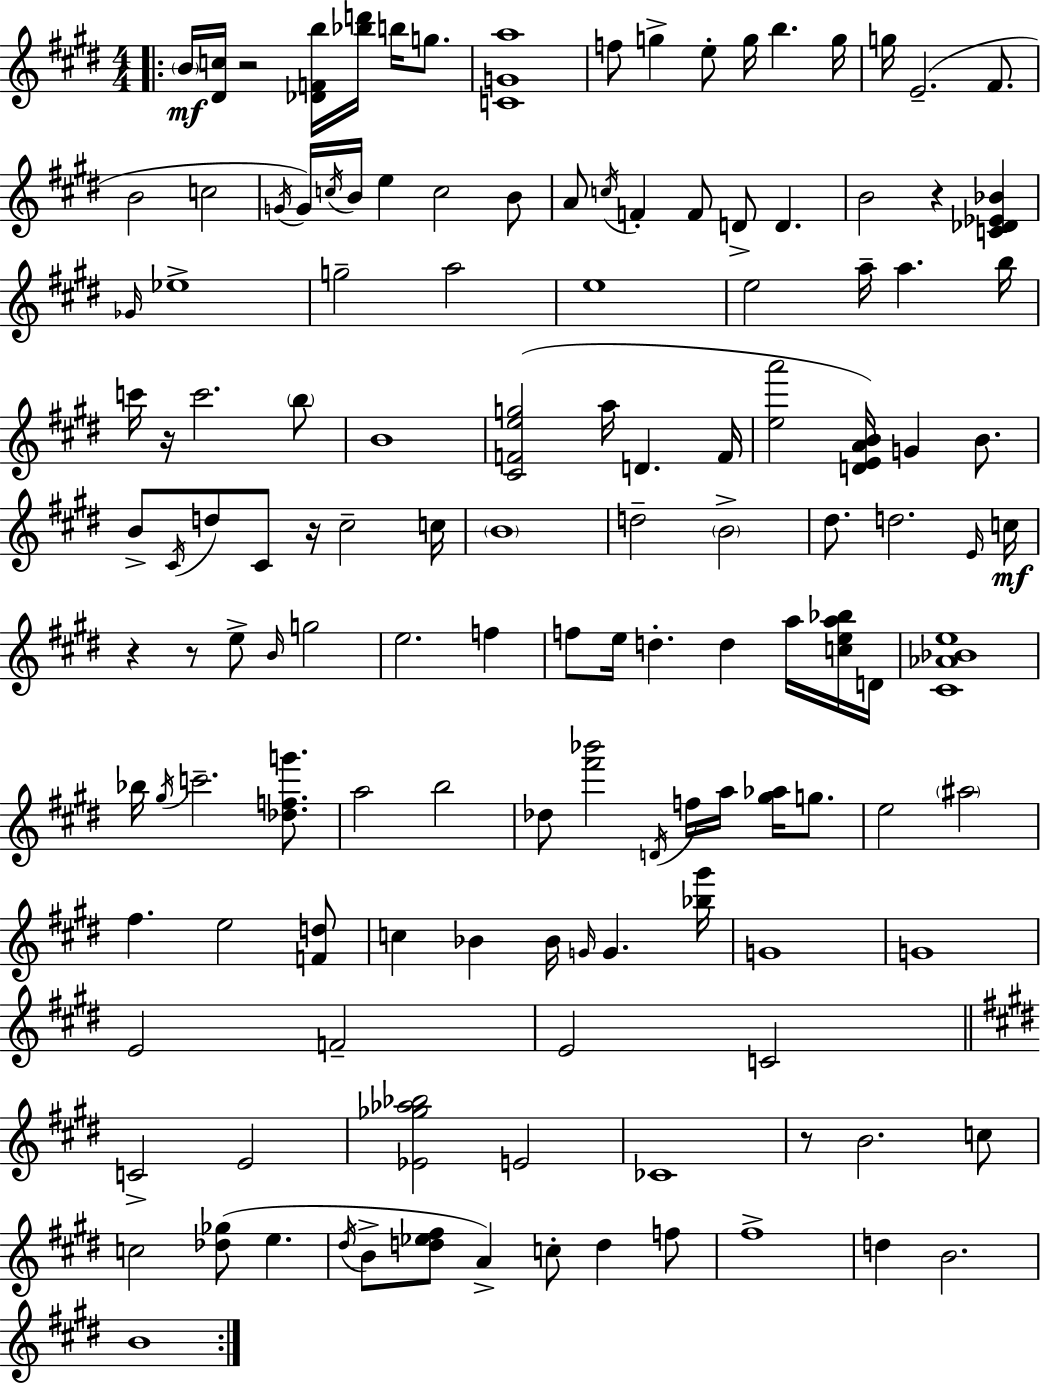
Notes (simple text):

B4/s [D#4,C5]/s R/h [Db4,F4,B5]/s [Bb5,D6]/s B5/s G5/e. [C4,G4,A5]/w F5/e G5/q E5/e G5/s B5/q. G5/s G5/s E4/h. F#4/e. B4/h C5/h {G4/s} G4/s {C5/s} B4/s E5/q C5/h B4/e A4/e {C5/s} F4/q F4/e D4/e D4/q. B4/h R/q [C4,Db4,Eb4,Bb4]/q {Gb4/s} Eb5/w G5/h A5/h E5/w E5/h A5/s A5/q. B5/s C6/s R/s C6/h. B5/e B4/w [C#4,F4,E5,G5]/h A5/s D4/q. F4/s [E5,A6]/h [D4,E4,A4,B4]/s G4/q B4/e. B4/e {C#4/s} D5/e C#4/e R/s C#5/h C5/s B4/w D5/h B4/h D#5/e. D5/h. {E4/s} C5/s R/q R/e E5/e {B4/s} G5/h E5/h. F5/q F5/e E5/s D5/q. D5/q A5/s [C5,E5,A5,Bb5]/s D4/s [C#4,Ab4,Bb4,E5]/w Bb5/s {G#5/s} C6/h. [Db5,F5,G6]/e. A5/h B5/h Db5/e [F#6,Bb6]/h {D4/s} F5/s A5/s [G#5,Ab5]/s G5/e. E5/h A#5/h F#5/q. E5/h [F4,D5]/e C5/q Bb4/q Bb4/s {G4/s} G4/q. [Bb5,G#6]/s G4/w G4/w E4/h F4/h E4/h C4/h C4/h E4/h [Eb4,Gb5,Ab5,Bb5]/h E4/h Cb4/w R/e B4/h. C5/e C5/h [Db5,Gb5]/e E5/q. {D#5/s} B4/e [D5,Eb5,F#5]/e A4/q C5/e D5/q F5/e F#5/w D5/q B4/h. B4/w